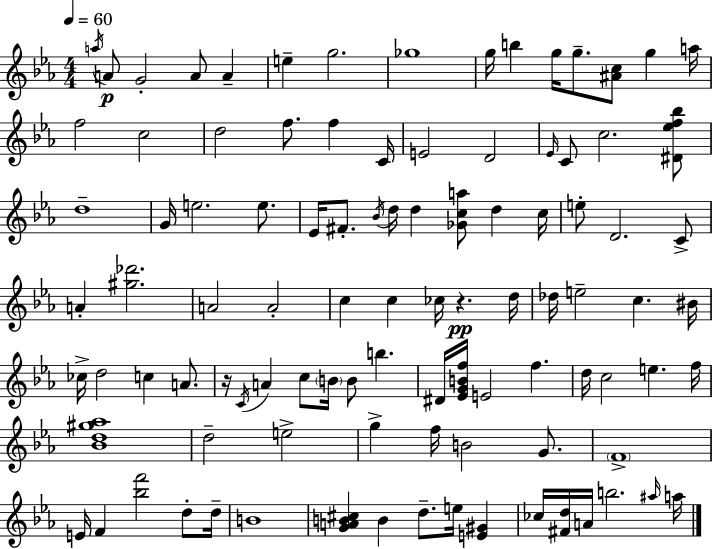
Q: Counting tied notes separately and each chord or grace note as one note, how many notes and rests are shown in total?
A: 99